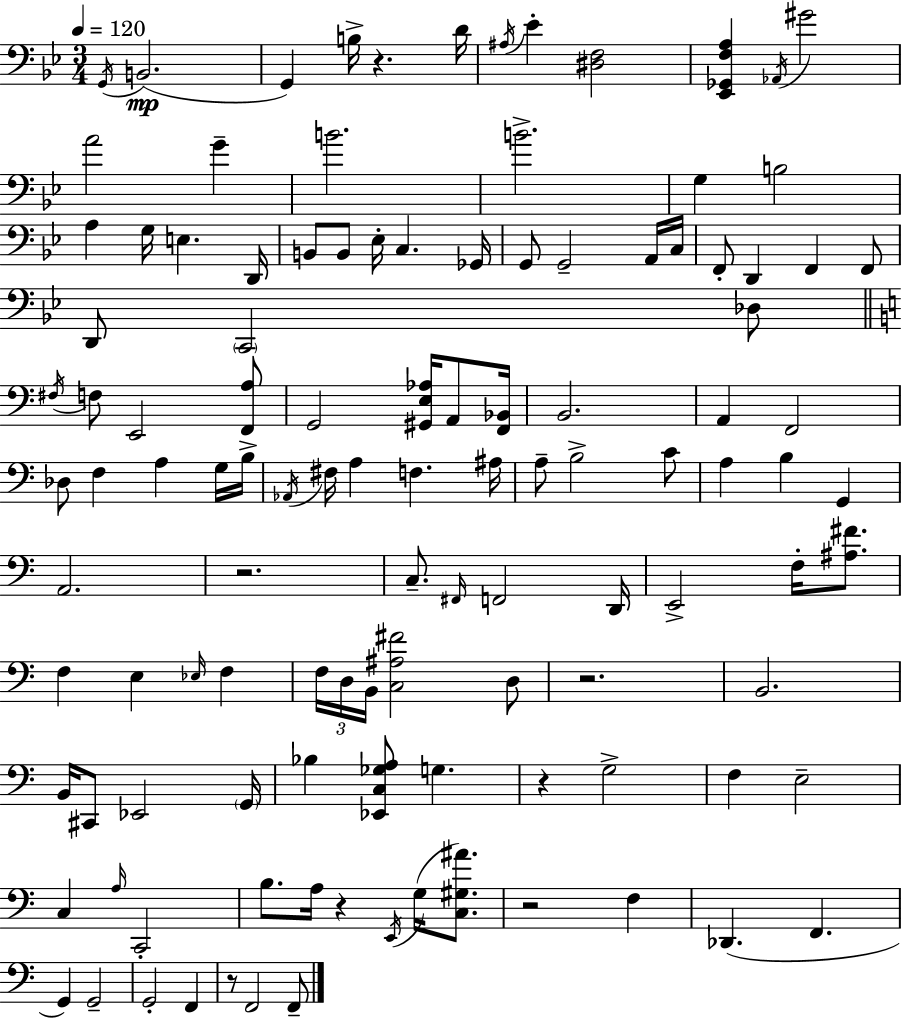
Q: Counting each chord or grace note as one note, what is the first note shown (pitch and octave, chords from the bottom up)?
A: G2